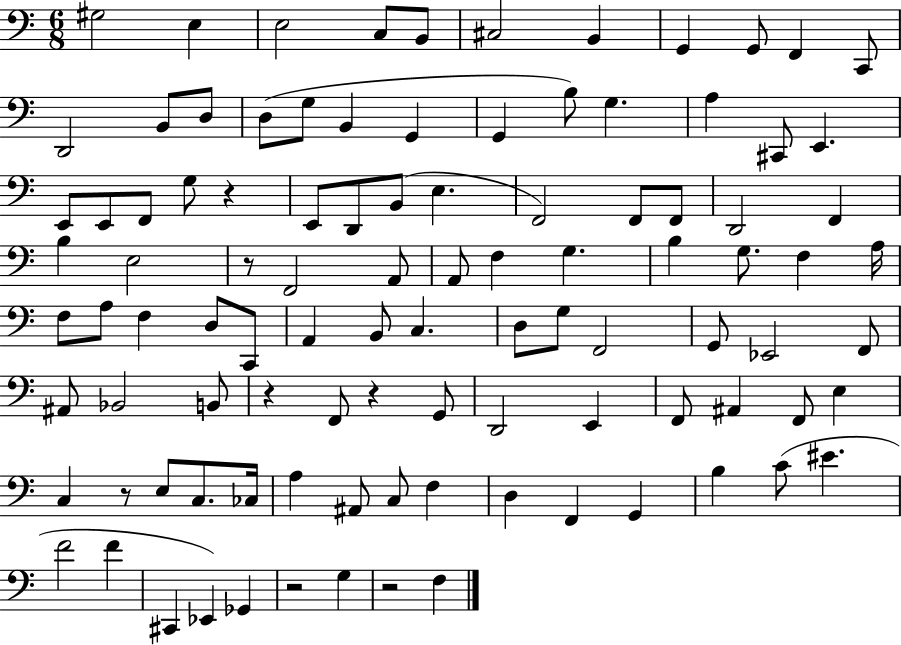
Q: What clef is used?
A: bass